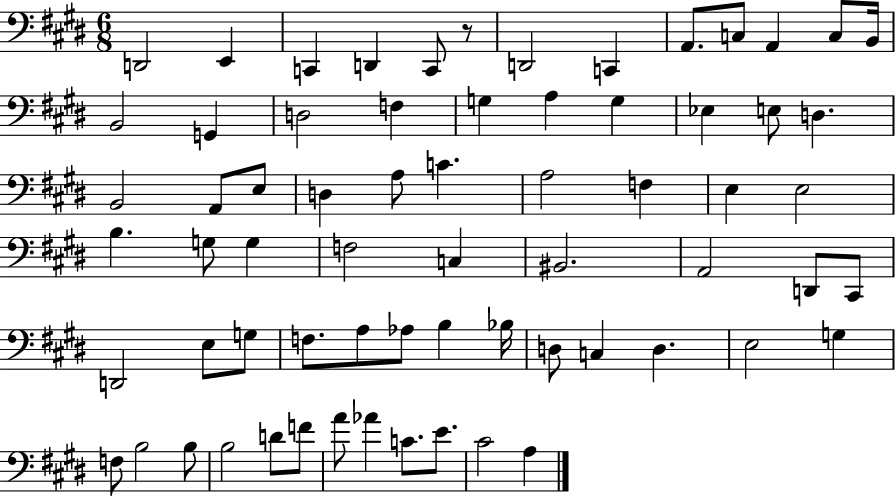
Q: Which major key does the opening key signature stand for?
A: E major